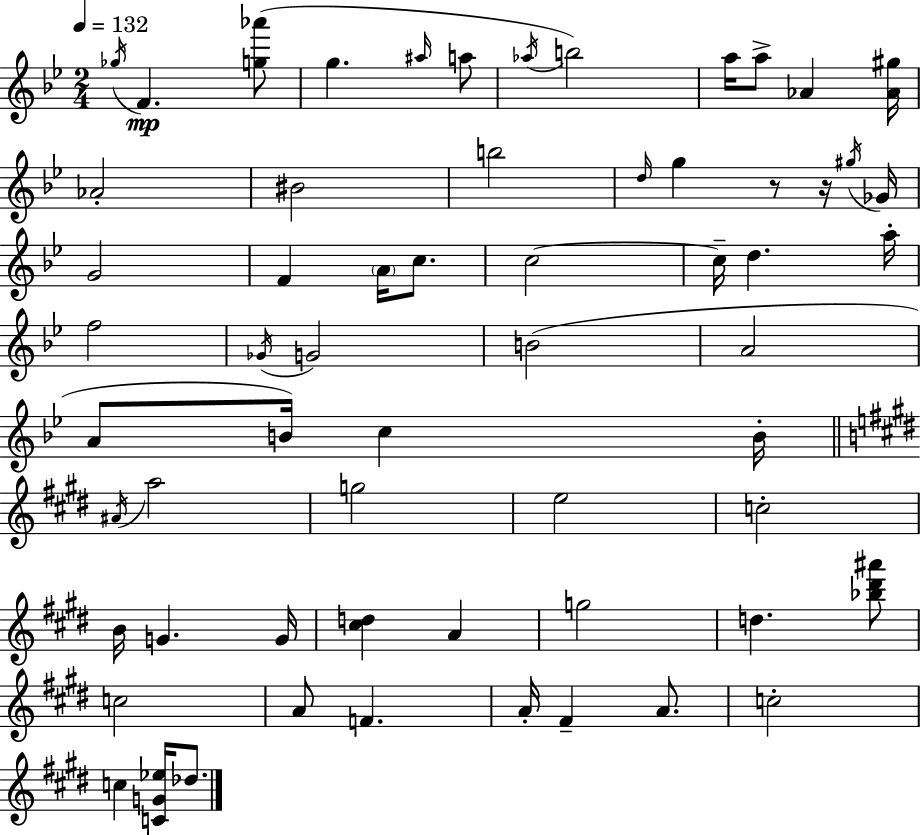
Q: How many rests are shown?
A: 2